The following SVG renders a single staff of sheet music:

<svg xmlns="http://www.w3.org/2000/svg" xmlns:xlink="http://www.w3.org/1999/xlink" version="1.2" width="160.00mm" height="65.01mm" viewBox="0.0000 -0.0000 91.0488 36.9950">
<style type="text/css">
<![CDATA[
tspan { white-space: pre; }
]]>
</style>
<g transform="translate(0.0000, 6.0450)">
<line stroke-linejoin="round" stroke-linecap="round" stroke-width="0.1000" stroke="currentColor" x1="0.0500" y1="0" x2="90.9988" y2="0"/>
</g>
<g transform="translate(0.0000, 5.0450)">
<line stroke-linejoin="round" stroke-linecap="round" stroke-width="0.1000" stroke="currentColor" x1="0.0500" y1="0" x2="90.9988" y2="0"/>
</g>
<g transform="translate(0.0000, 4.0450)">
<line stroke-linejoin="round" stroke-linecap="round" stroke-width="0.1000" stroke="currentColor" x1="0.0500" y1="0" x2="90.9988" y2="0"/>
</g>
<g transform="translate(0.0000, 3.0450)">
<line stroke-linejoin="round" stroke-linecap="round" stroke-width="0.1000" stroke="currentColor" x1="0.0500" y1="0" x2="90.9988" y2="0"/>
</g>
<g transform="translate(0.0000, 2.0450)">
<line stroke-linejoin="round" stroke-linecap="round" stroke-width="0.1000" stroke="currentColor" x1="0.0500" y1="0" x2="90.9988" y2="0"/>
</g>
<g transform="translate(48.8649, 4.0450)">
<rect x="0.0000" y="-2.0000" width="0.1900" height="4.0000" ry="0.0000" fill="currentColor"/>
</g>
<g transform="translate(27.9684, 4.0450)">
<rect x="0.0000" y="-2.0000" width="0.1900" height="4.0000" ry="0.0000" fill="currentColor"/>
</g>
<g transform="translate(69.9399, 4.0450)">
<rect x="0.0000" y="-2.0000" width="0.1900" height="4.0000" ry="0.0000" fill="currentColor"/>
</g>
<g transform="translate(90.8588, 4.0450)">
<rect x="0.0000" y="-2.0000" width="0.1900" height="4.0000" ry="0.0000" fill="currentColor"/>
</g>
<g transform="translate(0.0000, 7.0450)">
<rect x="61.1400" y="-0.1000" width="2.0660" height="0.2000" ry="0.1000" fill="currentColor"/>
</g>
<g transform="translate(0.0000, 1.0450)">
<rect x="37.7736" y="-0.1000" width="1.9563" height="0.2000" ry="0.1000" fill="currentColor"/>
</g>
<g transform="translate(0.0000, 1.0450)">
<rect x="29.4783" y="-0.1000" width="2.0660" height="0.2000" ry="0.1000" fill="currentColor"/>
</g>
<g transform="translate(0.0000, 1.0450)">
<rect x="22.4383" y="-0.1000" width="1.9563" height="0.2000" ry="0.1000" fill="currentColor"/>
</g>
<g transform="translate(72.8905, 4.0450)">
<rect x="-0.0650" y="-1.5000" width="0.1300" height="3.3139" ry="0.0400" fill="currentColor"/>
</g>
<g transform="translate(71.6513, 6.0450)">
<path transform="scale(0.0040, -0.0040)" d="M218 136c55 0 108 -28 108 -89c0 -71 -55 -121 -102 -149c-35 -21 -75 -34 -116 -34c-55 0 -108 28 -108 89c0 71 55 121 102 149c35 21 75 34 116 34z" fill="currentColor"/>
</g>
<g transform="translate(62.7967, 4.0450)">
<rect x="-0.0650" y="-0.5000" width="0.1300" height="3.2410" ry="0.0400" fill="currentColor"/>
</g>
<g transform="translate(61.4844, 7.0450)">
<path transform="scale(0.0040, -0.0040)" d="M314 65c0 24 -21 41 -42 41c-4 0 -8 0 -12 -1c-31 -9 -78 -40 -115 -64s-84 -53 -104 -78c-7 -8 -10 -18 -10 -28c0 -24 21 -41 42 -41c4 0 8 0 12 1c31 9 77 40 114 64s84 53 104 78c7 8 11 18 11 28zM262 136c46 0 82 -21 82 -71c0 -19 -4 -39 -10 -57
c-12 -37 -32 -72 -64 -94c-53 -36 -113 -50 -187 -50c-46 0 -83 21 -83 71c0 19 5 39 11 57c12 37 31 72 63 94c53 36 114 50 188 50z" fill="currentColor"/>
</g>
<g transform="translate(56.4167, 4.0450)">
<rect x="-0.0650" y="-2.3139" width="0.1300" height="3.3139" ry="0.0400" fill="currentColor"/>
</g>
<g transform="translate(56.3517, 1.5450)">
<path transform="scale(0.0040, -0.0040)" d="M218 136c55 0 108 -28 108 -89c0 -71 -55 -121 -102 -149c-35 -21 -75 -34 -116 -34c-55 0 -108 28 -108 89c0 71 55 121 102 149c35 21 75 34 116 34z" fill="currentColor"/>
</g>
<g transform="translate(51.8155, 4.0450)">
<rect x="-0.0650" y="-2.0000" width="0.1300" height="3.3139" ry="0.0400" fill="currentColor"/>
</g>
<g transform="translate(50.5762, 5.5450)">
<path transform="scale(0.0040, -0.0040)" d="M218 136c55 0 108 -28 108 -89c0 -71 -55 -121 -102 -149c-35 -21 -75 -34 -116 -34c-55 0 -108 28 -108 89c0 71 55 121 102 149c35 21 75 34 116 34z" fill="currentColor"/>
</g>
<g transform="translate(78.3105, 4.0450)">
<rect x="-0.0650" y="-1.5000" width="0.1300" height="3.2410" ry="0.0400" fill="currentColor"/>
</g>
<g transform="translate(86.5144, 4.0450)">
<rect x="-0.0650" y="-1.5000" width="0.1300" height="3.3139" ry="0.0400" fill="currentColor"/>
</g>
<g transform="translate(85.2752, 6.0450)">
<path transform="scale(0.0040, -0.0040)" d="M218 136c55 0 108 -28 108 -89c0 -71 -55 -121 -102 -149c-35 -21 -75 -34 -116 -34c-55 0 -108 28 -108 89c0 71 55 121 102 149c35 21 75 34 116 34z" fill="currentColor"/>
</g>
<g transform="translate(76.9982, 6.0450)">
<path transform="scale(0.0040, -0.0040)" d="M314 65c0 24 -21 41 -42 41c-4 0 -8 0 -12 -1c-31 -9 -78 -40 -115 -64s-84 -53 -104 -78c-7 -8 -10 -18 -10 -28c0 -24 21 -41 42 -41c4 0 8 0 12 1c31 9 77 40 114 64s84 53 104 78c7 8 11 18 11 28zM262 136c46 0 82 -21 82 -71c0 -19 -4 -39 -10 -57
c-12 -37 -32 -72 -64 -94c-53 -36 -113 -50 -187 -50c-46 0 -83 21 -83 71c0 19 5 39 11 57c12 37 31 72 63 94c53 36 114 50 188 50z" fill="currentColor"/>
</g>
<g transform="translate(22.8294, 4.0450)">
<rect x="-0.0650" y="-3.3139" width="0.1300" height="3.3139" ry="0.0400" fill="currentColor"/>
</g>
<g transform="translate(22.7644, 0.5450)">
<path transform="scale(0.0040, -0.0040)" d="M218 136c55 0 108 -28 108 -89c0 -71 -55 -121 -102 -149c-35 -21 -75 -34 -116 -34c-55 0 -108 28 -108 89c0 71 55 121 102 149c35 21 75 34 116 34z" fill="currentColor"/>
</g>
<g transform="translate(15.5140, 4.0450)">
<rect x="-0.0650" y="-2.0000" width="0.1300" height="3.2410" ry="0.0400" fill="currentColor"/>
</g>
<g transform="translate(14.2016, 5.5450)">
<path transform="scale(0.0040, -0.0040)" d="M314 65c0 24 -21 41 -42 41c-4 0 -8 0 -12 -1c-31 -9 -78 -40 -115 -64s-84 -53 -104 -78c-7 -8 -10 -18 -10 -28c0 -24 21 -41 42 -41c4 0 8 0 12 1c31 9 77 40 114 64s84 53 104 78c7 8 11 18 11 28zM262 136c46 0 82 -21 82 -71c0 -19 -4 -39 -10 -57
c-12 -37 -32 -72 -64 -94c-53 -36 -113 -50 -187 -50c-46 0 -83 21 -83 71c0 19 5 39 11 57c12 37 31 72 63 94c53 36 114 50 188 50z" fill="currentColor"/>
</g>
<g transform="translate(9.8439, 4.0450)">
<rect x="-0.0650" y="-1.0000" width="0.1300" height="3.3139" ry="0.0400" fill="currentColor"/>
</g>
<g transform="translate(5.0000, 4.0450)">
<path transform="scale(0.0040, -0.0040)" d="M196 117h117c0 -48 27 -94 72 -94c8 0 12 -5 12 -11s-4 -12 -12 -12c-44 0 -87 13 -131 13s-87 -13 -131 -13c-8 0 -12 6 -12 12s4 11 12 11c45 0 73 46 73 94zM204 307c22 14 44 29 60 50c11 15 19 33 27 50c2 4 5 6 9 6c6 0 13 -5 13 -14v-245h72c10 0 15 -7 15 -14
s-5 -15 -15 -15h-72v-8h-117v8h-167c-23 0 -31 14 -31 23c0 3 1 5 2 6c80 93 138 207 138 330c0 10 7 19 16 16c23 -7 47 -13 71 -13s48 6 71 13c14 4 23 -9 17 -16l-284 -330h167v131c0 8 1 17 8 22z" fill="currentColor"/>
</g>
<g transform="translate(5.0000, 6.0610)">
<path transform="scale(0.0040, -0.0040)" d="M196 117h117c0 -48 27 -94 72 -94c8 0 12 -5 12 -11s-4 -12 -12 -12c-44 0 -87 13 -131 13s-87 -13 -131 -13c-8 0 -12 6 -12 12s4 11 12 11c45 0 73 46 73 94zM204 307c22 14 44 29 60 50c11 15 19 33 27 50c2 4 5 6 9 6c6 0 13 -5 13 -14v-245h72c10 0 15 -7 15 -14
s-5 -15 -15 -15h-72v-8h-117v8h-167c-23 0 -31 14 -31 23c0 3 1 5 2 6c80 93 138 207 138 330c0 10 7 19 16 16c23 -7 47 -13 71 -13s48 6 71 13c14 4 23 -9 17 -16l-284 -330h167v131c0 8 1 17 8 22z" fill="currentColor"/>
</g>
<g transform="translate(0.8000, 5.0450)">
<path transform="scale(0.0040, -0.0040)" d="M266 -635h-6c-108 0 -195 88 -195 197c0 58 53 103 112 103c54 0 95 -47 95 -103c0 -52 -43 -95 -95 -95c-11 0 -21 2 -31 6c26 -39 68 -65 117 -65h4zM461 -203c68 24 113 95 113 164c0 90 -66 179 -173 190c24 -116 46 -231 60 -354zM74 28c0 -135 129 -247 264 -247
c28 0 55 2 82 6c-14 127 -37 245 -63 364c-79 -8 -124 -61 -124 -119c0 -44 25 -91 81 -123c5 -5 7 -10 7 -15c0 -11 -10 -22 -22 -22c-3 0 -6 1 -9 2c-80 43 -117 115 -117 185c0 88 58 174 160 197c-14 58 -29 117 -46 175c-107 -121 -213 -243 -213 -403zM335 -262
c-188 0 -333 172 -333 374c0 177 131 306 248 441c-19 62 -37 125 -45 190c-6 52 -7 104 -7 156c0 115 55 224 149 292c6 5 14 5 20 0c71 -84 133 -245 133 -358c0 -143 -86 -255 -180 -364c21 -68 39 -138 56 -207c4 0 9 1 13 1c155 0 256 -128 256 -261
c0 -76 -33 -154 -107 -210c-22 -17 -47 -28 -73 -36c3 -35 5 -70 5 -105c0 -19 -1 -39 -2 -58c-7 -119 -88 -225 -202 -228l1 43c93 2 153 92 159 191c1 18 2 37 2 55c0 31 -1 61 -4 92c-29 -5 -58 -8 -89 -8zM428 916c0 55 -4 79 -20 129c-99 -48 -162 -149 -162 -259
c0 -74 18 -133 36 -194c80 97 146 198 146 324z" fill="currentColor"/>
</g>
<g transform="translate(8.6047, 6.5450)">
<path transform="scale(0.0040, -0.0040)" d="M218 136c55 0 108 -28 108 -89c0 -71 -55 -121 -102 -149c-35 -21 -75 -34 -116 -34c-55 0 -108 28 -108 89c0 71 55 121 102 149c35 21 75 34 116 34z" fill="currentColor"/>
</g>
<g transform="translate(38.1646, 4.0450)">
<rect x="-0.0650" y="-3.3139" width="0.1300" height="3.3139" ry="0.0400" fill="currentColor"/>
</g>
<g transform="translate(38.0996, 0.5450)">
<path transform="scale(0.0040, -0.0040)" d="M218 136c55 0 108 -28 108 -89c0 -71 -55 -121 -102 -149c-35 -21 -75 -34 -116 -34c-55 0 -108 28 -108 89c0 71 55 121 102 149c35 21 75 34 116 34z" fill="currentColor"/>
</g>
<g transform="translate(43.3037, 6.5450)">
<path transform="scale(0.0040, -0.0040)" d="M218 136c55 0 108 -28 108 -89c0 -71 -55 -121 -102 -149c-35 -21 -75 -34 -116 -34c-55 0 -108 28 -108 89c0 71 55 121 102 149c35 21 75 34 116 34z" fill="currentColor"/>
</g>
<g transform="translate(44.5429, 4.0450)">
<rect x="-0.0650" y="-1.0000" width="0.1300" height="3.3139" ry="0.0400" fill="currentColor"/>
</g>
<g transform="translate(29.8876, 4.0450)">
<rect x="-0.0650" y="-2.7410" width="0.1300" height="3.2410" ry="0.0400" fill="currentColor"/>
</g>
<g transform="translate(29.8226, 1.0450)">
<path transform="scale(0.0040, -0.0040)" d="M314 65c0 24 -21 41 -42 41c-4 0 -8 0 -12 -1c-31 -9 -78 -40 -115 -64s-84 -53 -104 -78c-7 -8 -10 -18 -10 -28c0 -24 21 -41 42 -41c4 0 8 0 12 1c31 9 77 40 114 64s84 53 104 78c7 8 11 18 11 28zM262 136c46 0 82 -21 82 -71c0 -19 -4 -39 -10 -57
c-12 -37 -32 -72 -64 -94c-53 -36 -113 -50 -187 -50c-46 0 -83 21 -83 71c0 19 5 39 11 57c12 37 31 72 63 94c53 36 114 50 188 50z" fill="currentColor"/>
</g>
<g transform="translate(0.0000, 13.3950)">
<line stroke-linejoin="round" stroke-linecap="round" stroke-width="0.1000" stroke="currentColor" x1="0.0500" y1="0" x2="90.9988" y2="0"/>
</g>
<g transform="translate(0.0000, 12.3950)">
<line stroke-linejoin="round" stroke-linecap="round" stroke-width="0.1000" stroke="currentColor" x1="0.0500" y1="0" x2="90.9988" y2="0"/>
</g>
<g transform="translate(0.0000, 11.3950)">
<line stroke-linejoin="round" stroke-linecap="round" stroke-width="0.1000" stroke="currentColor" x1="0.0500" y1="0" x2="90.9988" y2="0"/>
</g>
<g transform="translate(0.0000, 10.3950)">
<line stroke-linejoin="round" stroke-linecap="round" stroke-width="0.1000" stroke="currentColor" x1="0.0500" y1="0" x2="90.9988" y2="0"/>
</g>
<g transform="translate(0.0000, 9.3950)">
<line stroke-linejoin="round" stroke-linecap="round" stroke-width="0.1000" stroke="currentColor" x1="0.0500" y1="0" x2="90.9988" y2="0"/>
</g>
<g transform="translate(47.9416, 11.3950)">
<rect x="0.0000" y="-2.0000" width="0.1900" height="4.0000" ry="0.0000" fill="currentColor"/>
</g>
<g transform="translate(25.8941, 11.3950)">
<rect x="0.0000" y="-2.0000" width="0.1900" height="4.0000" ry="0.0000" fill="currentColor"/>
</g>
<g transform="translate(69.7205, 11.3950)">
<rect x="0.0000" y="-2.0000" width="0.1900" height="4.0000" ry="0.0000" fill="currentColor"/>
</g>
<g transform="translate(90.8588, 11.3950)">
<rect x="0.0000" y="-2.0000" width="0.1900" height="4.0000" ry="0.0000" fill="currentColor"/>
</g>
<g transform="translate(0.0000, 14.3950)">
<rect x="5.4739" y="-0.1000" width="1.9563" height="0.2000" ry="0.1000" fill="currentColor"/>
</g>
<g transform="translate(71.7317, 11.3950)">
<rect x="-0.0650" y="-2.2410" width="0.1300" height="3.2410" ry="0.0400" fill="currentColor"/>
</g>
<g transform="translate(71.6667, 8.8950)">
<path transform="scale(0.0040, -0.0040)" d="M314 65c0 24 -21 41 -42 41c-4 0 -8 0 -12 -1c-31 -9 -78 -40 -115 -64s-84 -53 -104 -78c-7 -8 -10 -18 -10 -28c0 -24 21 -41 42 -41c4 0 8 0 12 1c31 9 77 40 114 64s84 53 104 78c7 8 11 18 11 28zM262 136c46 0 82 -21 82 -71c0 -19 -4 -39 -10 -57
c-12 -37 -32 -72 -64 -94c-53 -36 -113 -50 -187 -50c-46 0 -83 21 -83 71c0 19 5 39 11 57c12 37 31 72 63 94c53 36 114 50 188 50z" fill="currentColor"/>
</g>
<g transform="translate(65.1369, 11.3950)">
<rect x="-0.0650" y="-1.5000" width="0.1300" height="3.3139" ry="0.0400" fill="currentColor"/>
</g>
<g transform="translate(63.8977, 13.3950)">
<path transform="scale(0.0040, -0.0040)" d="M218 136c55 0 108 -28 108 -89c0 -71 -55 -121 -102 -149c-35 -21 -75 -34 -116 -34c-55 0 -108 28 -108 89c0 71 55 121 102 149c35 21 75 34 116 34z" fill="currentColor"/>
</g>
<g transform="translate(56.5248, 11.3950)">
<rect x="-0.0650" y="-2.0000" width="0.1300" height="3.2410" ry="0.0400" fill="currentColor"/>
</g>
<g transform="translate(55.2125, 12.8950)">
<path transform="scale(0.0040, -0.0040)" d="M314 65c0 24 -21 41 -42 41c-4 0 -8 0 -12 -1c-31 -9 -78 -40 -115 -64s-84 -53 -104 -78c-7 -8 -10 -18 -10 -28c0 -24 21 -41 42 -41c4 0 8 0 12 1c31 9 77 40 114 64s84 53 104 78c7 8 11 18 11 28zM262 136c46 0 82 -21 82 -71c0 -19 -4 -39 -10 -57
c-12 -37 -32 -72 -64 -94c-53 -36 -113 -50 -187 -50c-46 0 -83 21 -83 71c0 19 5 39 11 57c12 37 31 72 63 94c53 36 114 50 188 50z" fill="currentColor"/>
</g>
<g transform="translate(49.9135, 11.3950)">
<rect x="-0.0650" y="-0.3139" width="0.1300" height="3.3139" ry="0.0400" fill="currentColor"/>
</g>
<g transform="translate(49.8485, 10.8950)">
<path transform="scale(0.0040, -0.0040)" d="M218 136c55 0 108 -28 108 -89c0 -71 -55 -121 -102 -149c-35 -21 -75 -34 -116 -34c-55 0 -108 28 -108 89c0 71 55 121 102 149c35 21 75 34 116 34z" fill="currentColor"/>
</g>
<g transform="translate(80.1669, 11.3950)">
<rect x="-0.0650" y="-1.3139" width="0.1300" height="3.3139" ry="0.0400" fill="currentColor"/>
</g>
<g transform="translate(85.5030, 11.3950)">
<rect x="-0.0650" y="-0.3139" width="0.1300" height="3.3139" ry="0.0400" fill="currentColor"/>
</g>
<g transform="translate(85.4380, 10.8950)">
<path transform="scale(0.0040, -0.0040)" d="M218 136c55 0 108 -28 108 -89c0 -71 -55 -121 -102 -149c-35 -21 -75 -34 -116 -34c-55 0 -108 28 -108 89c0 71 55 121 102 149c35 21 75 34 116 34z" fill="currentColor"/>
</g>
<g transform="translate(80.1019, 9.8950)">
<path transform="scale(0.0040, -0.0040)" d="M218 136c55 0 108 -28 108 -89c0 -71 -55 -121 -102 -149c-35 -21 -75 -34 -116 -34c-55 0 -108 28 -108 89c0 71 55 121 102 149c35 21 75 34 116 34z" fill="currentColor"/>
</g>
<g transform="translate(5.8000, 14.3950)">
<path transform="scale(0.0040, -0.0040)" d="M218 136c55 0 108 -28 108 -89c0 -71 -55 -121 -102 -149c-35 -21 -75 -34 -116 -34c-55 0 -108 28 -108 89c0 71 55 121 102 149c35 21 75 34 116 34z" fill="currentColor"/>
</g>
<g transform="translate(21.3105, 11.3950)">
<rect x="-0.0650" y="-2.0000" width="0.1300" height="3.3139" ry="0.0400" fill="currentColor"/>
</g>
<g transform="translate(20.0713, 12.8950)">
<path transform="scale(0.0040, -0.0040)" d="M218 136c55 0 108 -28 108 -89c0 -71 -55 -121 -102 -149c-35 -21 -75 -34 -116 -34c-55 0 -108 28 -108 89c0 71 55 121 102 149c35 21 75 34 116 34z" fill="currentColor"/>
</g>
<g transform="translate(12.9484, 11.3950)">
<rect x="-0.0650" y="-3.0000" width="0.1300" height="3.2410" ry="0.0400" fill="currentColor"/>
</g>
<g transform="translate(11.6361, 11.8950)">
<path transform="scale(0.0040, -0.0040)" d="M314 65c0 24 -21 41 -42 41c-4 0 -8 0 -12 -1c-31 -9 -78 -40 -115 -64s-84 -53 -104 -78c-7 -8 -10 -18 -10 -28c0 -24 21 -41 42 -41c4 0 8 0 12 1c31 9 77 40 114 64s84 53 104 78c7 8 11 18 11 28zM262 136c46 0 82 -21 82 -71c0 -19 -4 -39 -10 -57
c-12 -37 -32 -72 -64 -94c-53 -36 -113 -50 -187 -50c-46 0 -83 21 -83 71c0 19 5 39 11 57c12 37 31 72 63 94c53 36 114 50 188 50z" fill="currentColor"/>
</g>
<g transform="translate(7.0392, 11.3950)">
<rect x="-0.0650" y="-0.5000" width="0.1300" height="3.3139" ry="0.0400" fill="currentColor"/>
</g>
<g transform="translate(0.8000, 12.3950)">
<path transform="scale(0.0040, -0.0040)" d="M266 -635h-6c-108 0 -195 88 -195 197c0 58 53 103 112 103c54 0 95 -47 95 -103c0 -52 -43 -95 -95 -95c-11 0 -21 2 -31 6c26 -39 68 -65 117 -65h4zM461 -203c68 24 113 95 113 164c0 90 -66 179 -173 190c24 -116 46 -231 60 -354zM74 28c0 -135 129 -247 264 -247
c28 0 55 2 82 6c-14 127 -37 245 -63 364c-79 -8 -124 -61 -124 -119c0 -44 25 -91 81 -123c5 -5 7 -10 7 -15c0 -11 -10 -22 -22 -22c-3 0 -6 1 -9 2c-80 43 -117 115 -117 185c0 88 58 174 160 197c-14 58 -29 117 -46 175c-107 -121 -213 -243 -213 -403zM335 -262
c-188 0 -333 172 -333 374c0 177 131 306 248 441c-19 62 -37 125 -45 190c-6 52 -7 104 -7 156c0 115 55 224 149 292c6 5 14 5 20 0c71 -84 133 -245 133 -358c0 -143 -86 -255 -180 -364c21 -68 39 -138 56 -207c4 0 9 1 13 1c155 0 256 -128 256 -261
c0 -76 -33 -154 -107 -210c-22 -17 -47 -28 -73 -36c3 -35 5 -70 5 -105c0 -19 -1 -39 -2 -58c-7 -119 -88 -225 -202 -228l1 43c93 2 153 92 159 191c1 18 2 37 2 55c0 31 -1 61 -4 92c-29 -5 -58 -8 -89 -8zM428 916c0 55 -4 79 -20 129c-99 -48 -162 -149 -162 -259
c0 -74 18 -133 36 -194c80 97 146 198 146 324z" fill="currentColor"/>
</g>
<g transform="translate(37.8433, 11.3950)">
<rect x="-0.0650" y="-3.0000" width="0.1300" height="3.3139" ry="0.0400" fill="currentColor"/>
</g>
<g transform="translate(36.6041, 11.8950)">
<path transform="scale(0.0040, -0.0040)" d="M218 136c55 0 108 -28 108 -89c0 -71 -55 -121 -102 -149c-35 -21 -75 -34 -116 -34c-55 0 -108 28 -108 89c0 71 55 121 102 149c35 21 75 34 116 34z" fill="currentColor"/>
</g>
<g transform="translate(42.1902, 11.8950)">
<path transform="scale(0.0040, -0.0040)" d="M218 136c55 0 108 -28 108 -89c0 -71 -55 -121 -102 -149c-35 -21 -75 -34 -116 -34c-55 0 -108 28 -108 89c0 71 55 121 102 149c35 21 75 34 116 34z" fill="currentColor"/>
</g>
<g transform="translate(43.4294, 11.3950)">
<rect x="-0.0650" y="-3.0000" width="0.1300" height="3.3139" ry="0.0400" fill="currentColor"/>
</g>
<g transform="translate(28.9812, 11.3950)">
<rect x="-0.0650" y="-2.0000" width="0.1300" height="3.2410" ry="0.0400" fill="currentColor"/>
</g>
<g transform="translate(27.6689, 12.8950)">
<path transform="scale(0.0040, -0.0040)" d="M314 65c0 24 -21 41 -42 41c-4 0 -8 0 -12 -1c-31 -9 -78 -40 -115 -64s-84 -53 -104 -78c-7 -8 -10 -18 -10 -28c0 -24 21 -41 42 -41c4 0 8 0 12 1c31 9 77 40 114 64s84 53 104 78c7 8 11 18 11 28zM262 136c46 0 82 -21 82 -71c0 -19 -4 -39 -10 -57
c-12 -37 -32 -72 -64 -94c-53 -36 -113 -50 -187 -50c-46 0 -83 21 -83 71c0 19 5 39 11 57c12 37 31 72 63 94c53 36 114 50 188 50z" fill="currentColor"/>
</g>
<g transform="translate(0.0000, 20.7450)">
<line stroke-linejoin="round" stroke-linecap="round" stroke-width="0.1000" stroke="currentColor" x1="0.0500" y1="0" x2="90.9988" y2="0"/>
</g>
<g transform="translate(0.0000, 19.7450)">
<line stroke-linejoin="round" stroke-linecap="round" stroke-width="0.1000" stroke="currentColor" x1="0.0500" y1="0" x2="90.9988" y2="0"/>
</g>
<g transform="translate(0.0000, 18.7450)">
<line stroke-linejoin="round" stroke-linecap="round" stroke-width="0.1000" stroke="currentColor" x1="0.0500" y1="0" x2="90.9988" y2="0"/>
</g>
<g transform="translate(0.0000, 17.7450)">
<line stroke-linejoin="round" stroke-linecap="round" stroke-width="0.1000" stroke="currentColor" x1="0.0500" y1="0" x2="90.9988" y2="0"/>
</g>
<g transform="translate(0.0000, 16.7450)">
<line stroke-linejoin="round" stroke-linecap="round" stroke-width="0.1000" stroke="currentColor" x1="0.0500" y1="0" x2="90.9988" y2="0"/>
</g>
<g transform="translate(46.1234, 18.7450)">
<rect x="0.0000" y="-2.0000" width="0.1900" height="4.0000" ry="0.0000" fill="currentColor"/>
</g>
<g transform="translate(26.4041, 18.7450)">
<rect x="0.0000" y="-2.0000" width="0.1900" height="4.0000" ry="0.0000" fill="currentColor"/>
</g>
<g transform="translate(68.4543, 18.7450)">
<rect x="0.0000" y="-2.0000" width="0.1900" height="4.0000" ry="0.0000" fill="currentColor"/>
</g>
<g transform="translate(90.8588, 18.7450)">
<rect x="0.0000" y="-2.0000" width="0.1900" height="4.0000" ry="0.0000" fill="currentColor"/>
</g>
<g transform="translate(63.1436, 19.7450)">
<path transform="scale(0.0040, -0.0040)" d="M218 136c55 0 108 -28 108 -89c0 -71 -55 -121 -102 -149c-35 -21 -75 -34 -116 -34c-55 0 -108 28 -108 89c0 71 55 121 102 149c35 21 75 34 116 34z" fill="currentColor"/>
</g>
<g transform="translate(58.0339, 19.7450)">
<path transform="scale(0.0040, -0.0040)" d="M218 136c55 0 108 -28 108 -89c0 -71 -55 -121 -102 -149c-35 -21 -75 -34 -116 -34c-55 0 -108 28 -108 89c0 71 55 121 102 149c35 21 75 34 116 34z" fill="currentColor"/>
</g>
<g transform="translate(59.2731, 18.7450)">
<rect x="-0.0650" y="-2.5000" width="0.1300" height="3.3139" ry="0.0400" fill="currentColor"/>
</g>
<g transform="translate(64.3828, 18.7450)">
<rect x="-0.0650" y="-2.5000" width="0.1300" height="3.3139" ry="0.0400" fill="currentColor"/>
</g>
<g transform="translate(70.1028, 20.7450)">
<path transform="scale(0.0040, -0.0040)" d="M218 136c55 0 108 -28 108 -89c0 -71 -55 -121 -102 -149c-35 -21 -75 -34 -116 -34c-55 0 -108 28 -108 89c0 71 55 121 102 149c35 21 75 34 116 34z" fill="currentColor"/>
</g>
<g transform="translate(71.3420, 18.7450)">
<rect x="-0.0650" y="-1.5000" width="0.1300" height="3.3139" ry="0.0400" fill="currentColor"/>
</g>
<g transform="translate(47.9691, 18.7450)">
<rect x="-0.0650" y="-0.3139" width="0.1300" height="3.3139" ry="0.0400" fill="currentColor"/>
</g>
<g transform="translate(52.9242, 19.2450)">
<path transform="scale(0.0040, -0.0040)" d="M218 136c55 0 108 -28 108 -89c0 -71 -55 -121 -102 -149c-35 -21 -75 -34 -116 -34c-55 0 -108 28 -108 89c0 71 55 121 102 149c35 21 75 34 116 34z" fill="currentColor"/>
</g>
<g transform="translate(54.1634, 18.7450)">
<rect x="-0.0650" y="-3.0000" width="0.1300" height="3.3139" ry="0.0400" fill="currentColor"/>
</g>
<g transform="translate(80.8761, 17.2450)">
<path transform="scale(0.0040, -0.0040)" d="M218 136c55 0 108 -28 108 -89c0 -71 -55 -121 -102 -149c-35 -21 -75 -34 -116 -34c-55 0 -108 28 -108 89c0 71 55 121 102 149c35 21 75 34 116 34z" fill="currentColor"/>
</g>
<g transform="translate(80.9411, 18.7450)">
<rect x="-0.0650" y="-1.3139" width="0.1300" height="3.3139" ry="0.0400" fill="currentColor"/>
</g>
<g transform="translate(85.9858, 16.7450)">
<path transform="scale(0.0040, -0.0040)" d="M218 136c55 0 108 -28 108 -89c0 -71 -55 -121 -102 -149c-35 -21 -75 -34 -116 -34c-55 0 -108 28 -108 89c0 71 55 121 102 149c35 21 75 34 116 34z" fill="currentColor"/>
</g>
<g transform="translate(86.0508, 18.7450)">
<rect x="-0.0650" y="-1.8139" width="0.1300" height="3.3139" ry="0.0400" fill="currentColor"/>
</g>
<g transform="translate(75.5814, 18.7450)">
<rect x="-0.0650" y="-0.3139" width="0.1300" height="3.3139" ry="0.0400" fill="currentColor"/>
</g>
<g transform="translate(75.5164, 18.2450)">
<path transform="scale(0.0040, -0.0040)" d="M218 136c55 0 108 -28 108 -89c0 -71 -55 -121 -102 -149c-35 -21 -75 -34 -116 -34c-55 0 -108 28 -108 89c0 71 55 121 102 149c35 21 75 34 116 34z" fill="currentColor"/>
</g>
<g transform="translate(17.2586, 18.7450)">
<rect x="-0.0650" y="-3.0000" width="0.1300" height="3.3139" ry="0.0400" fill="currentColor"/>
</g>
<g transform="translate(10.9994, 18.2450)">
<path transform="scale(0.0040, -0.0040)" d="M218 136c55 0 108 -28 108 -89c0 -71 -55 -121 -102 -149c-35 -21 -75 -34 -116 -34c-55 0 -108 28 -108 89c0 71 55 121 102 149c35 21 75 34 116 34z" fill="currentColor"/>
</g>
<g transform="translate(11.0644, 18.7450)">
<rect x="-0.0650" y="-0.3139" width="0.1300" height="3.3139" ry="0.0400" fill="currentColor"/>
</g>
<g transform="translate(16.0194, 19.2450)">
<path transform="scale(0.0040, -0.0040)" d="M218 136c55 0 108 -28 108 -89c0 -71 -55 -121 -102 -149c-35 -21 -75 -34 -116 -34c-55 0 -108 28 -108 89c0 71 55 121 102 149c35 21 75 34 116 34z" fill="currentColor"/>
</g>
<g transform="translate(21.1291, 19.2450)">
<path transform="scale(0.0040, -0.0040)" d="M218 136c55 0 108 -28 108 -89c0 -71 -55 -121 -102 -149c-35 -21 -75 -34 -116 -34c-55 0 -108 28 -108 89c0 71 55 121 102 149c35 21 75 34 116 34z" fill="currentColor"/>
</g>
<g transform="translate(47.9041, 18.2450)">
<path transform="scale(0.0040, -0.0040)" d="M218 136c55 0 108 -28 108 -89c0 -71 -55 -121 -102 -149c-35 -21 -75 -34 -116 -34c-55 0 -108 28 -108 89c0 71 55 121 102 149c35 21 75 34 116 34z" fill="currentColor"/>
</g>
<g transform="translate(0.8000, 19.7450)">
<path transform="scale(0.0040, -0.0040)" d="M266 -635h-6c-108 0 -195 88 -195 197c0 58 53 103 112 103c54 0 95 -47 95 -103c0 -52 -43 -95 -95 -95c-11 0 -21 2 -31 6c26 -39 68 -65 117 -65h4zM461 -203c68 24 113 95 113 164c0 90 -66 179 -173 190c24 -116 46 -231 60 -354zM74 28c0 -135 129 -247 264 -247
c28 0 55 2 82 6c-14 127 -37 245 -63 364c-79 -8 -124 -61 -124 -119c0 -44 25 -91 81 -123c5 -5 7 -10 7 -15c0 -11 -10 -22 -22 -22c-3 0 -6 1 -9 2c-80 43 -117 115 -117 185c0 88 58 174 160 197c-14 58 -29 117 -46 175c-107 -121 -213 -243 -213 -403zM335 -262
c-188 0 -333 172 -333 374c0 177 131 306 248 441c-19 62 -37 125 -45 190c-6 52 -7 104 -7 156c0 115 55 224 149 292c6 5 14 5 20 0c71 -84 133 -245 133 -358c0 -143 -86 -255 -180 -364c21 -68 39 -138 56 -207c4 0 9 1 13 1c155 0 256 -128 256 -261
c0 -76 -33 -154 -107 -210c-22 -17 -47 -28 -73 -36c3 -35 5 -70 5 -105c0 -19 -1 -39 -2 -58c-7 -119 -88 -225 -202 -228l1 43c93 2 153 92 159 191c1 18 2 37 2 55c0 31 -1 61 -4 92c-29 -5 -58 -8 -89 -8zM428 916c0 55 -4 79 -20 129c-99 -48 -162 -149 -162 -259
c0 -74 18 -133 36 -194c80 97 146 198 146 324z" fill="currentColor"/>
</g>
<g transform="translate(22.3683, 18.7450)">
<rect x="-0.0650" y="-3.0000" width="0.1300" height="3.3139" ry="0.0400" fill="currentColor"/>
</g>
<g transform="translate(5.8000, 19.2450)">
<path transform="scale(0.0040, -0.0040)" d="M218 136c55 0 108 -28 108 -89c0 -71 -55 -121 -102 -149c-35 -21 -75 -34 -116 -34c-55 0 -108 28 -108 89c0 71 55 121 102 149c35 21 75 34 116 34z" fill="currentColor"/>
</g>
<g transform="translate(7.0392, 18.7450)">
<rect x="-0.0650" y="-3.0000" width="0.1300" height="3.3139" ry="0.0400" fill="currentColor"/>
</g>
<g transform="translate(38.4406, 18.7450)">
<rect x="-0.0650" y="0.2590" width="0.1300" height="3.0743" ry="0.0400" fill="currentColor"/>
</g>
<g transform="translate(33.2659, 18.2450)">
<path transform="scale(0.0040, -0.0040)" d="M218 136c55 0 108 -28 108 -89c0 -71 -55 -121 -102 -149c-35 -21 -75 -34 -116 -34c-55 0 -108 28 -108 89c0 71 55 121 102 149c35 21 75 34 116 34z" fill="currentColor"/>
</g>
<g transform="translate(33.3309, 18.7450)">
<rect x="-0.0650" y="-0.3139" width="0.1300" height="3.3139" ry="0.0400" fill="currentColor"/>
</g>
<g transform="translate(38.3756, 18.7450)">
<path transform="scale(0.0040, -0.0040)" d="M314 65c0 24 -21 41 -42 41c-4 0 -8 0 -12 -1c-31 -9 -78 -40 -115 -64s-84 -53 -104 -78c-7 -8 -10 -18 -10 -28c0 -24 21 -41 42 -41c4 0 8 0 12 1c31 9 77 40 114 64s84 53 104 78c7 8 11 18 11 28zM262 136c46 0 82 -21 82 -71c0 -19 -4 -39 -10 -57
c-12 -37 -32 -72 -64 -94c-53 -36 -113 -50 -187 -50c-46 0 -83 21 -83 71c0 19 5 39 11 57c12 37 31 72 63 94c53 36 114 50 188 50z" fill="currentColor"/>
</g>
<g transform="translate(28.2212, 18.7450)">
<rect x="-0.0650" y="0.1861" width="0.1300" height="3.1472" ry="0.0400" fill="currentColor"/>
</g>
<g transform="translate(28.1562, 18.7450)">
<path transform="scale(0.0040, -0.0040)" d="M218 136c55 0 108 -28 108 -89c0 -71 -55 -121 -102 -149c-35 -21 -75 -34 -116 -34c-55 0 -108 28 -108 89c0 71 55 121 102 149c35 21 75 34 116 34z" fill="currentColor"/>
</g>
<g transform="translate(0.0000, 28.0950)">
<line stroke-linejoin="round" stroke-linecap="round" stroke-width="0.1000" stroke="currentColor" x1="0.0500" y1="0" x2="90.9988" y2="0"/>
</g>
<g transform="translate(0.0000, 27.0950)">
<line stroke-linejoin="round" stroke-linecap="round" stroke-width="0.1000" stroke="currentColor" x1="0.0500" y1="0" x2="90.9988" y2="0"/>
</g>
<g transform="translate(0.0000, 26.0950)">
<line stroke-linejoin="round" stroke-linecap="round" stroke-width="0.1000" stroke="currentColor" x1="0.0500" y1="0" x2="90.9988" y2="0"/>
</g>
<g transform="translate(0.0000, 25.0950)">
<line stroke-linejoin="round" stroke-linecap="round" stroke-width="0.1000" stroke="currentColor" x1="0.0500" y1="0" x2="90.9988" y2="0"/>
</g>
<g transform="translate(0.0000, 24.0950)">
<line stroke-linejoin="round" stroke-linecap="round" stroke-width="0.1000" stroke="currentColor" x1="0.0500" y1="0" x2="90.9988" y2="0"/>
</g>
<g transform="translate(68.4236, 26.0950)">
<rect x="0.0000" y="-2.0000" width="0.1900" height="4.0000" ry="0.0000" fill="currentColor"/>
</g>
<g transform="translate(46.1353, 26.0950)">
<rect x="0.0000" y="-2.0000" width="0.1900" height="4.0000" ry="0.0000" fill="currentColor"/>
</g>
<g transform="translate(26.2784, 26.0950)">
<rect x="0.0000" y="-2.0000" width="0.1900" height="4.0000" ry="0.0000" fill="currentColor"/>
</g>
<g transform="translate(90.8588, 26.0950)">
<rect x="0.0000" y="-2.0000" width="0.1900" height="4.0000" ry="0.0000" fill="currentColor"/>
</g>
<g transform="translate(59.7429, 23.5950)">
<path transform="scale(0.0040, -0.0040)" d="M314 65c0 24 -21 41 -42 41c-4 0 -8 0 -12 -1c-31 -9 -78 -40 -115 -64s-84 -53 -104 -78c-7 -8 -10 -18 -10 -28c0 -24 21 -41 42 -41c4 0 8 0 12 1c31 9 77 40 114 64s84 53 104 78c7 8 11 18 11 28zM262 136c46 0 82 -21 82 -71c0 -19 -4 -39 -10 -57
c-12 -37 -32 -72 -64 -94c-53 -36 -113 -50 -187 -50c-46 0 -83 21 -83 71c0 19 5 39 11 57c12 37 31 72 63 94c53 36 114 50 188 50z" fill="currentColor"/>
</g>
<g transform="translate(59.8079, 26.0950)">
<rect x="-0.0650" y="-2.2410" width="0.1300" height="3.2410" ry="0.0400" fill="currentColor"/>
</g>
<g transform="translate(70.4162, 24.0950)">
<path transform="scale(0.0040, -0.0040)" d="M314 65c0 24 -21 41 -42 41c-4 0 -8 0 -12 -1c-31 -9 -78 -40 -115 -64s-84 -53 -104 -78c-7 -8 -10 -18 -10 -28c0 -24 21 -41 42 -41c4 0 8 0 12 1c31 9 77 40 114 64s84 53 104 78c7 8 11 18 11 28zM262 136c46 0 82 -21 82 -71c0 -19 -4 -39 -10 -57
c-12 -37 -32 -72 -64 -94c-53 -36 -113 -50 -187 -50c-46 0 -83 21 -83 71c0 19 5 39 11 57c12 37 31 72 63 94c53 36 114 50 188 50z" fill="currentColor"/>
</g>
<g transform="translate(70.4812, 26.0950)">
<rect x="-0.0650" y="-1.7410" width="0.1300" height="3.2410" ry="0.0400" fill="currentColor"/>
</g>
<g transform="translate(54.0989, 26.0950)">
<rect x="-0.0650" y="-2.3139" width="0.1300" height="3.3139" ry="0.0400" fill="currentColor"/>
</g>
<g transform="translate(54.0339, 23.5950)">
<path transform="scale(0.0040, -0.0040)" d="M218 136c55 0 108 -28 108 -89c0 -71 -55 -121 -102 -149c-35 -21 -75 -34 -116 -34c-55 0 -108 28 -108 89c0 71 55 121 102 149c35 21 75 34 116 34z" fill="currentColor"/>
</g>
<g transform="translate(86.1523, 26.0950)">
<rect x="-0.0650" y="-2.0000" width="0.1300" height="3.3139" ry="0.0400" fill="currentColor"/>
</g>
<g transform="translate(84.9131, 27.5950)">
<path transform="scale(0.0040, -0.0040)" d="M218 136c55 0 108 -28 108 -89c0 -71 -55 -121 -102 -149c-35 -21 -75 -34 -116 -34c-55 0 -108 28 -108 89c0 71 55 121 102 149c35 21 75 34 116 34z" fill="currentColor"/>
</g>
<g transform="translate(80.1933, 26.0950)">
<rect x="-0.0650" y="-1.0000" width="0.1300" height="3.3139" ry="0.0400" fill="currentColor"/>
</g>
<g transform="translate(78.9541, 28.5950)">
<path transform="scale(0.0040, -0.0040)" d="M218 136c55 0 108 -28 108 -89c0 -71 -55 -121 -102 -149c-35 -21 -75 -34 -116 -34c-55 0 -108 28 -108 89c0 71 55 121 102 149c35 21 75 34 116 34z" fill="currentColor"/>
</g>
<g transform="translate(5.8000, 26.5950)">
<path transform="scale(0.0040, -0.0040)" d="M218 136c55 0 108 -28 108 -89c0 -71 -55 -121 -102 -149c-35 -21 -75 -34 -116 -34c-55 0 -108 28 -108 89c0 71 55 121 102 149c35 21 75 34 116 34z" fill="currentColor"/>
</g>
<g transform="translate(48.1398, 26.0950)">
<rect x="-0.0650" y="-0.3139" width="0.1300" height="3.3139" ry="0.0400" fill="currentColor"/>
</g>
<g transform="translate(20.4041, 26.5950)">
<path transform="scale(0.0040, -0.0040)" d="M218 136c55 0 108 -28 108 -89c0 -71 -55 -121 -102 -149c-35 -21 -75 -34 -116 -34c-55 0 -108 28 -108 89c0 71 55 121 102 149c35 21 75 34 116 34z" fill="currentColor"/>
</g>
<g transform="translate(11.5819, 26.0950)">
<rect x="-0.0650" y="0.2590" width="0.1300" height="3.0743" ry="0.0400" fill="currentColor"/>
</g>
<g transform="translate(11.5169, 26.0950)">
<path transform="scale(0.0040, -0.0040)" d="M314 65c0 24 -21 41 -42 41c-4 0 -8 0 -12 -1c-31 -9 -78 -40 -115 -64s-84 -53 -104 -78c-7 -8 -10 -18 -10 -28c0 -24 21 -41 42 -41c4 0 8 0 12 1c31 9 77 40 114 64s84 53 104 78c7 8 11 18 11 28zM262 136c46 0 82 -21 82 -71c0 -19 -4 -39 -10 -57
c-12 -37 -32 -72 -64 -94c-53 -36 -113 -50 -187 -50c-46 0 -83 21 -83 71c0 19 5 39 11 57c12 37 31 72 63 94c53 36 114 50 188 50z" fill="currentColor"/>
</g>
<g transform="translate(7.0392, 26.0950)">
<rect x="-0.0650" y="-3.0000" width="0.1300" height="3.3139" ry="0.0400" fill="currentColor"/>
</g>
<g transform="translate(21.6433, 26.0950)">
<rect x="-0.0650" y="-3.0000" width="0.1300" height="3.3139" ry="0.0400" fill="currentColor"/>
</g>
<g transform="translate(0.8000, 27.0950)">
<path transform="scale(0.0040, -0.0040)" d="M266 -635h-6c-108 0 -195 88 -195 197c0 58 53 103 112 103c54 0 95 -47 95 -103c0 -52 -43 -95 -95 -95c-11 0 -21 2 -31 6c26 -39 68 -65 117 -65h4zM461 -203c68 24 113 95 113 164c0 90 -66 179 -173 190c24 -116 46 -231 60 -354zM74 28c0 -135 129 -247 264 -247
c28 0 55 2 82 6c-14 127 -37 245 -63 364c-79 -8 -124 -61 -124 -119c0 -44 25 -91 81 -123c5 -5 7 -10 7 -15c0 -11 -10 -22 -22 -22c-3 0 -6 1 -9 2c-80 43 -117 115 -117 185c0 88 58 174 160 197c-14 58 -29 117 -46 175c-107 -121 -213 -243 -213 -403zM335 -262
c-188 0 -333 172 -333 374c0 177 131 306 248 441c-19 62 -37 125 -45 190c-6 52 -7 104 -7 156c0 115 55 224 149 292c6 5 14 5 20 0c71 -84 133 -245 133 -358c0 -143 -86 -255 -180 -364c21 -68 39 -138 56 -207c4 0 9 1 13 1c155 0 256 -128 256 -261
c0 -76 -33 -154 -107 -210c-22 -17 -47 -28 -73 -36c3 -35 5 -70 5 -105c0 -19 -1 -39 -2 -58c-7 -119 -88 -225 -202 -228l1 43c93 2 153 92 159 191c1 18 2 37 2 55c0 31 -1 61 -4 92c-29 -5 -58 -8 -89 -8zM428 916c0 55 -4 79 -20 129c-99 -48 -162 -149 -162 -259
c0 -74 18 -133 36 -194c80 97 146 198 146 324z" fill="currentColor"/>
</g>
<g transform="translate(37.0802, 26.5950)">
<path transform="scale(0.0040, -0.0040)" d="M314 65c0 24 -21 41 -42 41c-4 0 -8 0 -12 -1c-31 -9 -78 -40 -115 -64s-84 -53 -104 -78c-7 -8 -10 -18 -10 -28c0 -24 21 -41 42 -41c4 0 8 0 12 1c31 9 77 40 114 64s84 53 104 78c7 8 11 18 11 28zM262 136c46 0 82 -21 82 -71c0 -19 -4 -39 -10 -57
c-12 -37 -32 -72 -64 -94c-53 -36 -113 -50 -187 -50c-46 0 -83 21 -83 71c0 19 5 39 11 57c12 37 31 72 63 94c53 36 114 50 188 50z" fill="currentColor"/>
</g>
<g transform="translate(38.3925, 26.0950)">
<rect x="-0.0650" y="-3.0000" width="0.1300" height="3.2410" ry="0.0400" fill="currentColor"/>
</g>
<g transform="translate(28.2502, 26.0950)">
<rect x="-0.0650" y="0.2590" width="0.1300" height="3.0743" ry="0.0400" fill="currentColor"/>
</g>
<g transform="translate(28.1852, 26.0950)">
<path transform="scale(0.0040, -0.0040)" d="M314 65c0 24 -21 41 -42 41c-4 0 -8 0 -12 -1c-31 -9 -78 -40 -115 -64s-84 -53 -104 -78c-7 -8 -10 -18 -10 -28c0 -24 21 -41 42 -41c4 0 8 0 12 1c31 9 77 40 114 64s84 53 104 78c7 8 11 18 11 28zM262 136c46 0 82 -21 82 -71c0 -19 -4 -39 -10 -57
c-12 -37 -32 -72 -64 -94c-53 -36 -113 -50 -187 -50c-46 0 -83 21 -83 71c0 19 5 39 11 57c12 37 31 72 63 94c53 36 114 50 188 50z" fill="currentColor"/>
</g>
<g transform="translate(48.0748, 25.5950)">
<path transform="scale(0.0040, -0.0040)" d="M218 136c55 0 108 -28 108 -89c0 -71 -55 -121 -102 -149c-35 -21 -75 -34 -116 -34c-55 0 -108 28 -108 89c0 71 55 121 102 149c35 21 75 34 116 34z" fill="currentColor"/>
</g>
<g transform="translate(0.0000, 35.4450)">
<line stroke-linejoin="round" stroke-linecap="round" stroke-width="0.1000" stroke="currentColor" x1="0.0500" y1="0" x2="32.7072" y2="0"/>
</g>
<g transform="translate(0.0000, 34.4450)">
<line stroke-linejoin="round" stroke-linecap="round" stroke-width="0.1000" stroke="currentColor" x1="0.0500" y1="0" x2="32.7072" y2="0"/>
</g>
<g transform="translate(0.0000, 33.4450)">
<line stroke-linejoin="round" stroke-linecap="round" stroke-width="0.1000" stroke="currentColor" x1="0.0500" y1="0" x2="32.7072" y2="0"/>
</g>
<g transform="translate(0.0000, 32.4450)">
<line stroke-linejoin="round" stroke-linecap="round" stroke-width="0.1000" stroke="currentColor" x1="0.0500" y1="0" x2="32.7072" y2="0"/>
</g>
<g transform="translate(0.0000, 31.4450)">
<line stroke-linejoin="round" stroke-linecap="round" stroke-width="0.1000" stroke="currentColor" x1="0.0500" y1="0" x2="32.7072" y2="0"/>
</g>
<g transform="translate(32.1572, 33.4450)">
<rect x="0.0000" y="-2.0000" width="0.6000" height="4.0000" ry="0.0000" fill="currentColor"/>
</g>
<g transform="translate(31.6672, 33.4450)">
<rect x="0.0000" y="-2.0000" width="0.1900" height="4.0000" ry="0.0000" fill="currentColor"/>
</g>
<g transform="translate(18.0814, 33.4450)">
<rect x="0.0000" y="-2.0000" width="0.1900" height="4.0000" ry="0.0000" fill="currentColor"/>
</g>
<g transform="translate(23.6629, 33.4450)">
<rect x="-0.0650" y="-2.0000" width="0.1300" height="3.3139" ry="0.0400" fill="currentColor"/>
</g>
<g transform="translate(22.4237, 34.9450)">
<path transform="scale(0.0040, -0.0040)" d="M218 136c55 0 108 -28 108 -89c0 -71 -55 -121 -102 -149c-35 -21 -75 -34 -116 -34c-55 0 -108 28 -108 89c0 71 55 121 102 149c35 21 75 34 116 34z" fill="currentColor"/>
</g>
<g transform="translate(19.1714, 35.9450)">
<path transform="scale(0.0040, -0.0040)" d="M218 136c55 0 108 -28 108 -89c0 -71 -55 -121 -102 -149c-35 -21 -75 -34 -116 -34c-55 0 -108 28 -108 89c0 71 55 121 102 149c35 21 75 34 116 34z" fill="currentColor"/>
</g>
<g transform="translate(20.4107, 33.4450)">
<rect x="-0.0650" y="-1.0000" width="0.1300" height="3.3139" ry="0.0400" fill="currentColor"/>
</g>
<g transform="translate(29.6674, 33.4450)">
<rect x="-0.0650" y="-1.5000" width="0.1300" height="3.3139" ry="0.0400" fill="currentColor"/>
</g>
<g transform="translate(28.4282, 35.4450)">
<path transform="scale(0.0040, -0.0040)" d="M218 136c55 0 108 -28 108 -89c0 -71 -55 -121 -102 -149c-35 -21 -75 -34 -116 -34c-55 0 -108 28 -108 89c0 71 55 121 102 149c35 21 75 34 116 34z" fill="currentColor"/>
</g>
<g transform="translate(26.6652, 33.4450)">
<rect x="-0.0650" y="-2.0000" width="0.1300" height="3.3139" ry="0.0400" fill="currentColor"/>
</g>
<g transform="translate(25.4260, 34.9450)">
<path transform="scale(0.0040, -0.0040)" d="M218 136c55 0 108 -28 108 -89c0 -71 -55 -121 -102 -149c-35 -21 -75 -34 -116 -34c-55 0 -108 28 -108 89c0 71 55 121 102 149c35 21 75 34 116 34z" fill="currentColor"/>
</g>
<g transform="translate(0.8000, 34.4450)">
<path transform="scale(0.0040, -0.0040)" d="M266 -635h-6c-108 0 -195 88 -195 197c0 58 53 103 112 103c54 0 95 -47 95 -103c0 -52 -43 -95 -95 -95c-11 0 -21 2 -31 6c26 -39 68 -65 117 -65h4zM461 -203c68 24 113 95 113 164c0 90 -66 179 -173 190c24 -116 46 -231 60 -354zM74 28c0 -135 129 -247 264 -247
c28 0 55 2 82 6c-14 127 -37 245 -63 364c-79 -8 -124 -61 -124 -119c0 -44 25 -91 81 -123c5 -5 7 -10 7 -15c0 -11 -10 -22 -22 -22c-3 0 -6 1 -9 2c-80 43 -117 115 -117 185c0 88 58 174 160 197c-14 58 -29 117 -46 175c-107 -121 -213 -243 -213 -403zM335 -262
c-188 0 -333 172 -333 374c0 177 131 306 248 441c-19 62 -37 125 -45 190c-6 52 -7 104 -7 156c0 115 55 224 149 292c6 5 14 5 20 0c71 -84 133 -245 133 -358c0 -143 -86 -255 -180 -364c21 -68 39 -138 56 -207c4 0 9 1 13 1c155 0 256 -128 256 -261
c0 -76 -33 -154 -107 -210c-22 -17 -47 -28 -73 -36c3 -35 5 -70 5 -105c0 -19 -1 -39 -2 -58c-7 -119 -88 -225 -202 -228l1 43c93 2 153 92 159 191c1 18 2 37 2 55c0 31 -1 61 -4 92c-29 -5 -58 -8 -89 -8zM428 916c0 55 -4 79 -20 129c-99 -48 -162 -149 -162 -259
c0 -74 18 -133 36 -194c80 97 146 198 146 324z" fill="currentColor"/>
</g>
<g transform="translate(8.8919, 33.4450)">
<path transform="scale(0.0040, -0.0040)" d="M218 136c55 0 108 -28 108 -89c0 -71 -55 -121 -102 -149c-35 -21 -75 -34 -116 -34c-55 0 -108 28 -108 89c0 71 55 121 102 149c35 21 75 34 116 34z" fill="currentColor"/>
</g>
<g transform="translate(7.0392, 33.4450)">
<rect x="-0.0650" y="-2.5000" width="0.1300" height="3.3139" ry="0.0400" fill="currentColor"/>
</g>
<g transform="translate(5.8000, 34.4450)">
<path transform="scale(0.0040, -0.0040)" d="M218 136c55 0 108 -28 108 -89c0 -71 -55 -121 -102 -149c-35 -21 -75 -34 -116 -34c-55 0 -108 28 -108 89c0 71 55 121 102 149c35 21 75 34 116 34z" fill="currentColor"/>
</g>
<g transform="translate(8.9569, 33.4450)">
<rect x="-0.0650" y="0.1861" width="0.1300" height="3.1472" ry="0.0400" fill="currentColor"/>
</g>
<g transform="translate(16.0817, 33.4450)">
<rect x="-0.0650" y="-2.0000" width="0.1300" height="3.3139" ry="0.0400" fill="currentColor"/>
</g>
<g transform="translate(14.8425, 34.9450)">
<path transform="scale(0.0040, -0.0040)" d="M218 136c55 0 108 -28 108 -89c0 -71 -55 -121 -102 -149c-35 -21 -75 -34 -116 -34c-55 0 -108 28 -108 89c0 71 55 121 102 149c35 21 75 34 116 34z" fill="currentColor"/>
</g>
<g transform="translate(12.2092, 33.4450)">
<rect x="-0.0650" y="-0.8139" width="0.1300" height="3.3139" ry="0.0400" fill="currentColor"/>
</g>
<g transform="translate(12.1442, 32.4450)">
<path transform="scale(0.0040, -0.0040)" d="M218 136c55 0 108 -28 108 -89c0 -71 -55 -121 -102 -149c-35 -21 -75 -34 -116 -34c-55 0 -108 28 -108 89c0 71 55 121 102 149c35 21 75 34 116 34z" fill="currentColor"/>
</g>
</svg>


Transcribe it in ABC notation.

X:1
T:
M:4/4
L:1/8
K:C
D2 F4 b2 | a4 b2 D2 | F2 g2 C4 | E2 E4 E2 |
C2 A4 F2 | F4 A2 A2 | c2 F4 E2 | g4 e2 c2 |
A2 c2 A2 A2 | B2 c2 B4 | c2 A2 G2 G2 | E2 c2 e2 f2 |
A2 B4 A2 | B4 A4 | c2 g2 g4 | f4 D2 F2 |
G2 B2 d2 F2 | D2 F2 F2 E2 |]